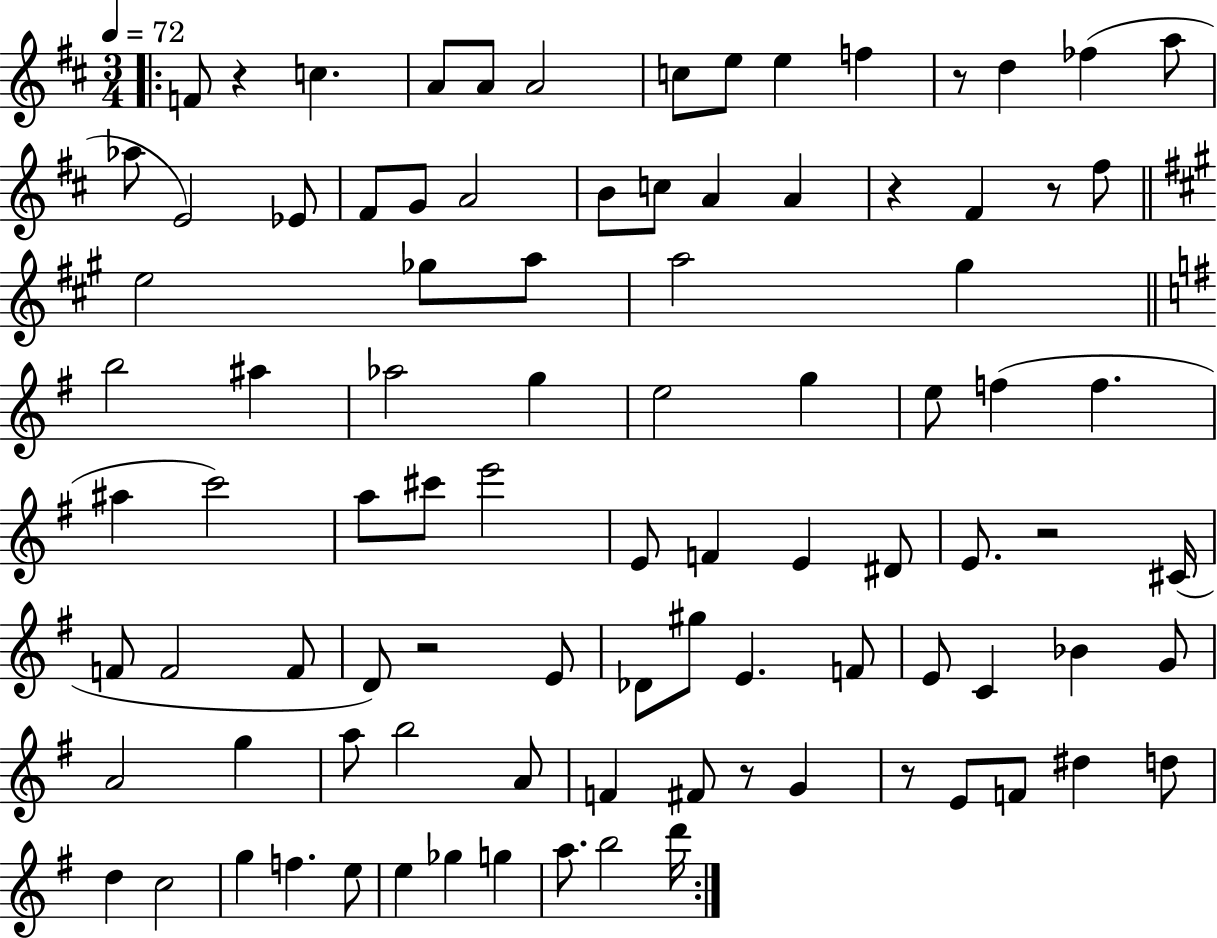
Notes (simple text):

F4/e R/q C5/q. A4/e A4/e A4/h C5/e E5/e E5/q F5/q R/e D5/q Fb5/q A5/e Ab5/e E4/h Eb4/e F#4/e G4/e A4/h B4/e C5/e A4/q A4/q R/q F#4/q R/e F#5/e E5/h Gb5/e A5/e A5/h G#5/q B5/h A#5/q Ab5/h G5/q E5/h G5/q E5/e F5/q F5/q. A#5/q C6/h A5/e C#6/e E6/h E4/e F4/q E4/q D#4/e E4/e. R/h C#4/s F4/e F4/h F4/e D4/e R/h E4/e Db4/e G#5/e E4/q. F4/e E4/e C4/q Bb4/q G4/e A4/h G5/q A5/e B5/h A4/e F4/q F#4/e R/e G4/q R/e E4/e F4/e D#5/q D5/e D5/q C5/h G5/q F5/q. E5/e E5/q Gb5/q G5/q A5/e. B5/h D6/s